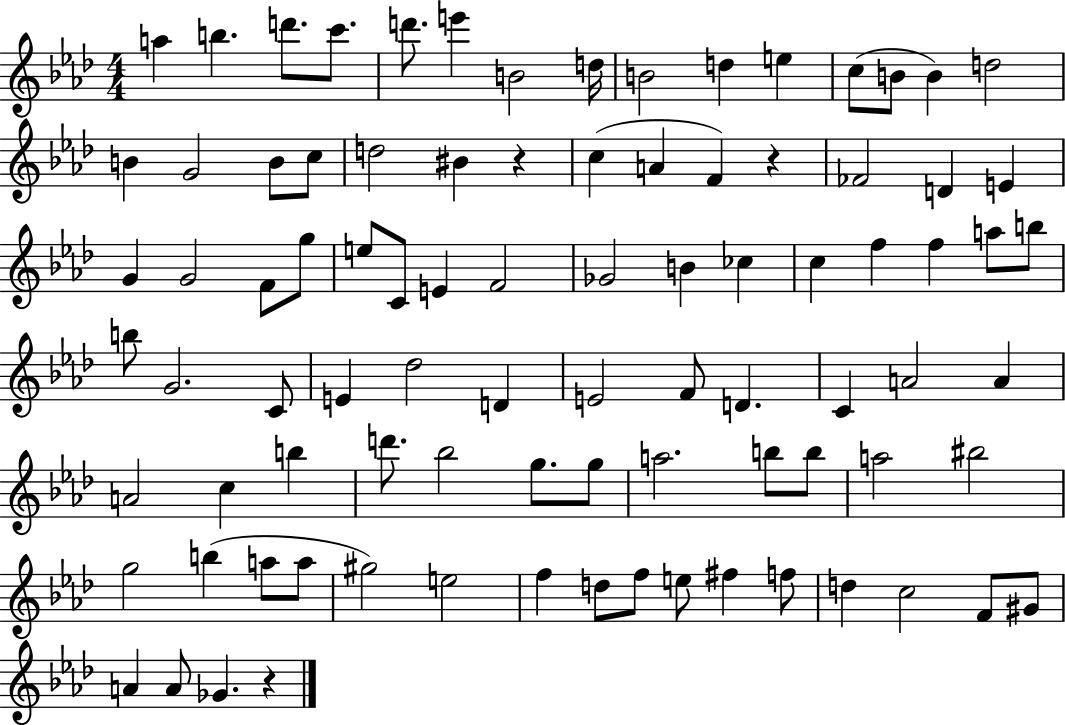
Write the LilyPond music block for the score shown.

{
  \clef treble
  \numericTimeSignature
  \time 4/4
  \key aes \major
  a''4 b''4. d'''8. c'''8. | d'''8. e'''4 b'2 d''16 | b'2 d''4 e''4 | c''8( b'8 b'4) d''2 | \break b'4 g'2 b'8 c''8 | d''2 bis'4 r4 | c''4( a'4 f'4) r4 | fes'2 d'4 e'4 | \break g'4 g'2 f'8 g''8 | e''8 c'8 e'4 f'2 | ges'2 b'4 ces''4 | c''4 f''4 f''4 a''8 b''8 | \break b''8 g'2. c'8 | e'4 des''2 d'4 | e'2 f'8 d'4. | c'4 a'2 a'4 | \break a'2 c''4 b''4 | d'''8. bes''2 g''8. g''8 | a''2. b''8 b''8 | a''2 bis''2 | \break g''2 b''4( a''8 a''8 | gis''2) e''2 | f''4 d''8 f''8 e''8 fis''4 f''8 | d''4 c''2 f'8 gis'8 | \break a'4 a'8 ges'4. r4 | \bar "|."
}